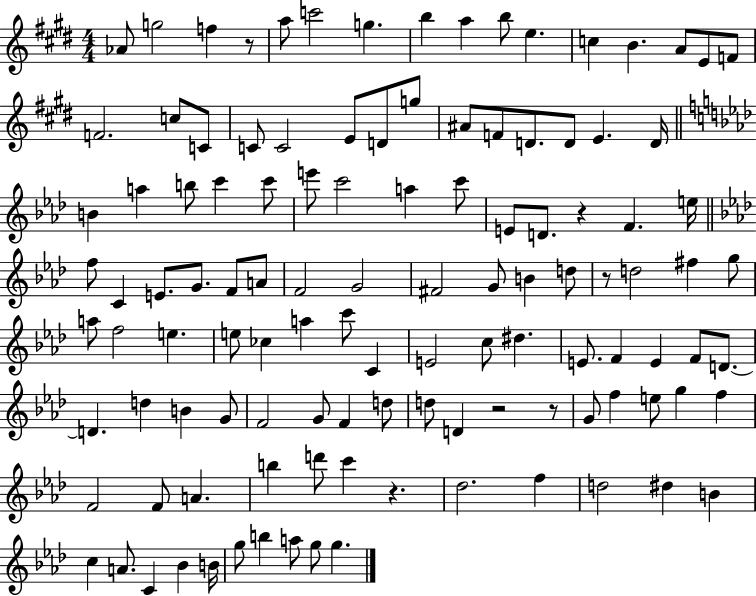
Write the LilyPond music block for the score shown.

{
  \clef treble
  \numericTimeSignature
  \time 4/4
  \key e \major
  aes'8 g''2 f''4 r8 | a''8 c'''2 g''4. | b''4 a''4 b''8 e''4. | c''4 b'4. a'8 e'8 f'8 | \break f'2. c''8 c'8 | c'8 c'2 e'8 d'8 g''8 | ais'8 f'8 d'8. d'8 e'4. d'16 | \bar "||" \break \key f \minor b'4 a''4 b''8 c'''4 c'''8 | e'''8 c'''2 a''4 c'''8 | e'8 d'8. r4 f'4. e''16 | \bar "||" \break \key f \minor f''8 c'4 e'8. g'8. f'8 a'8 | f'2 g'2 | fis'2 g'8 b'4 d''8 | r8 d''2 fis''4 g''8 | \break a''8 f''2 e''4. | e''8 ces''4 a''4 c'''8 c'4 | e'2 c''8 dis''4. | e'8. f'4 e'4 f'8 d'8.~ | \break d'4. d''4 b'4 g'8 | f'2 g'8 f'4 d''8 | d''8 d'4 r2 r8 | g'8 f''4 e''8 g''4 f''4 | \break f'2 f'8 a'4. | b''4 d'''8 c'''4 r4. | des''2. f''4 | d''2 dis''4 b'4 | \break c''4 a'8. c'4 bes'4 b'16 | g''8 b''4 a''8 g''8 g''4. | \bar "|."
}